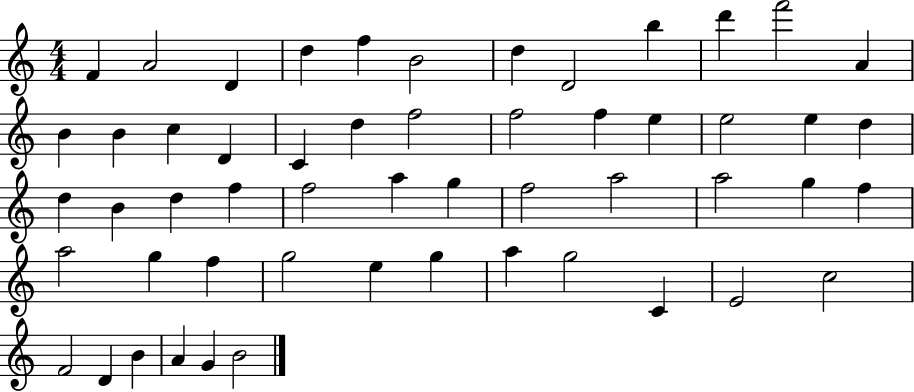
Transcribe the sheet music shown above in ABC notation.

X:1
T:
M:4/4
L:1/8
K:C
F2 A4 D2 | d2 f2 B4 | d2 D4 b2 | d'2 f'4 A2 |
B2 B2 c2 D2 | C2 d2 f4 | f4 f2 e2 | e4 e2 d2 |
d2 B2 d2 f2 | f4 a2 g2 | f4 a4 | a4 g2 f2 |
a4 g2 f2 | g4 e2 g2 | a2 g4 C2 | E4 c4 |
F4 D2 B2 | A2 G2 B4 |]